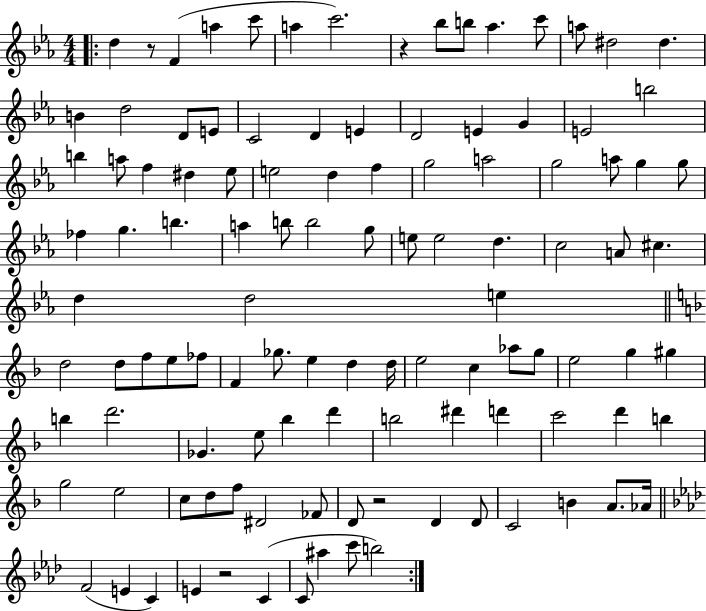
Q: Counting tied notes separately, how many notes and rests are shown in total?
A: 111